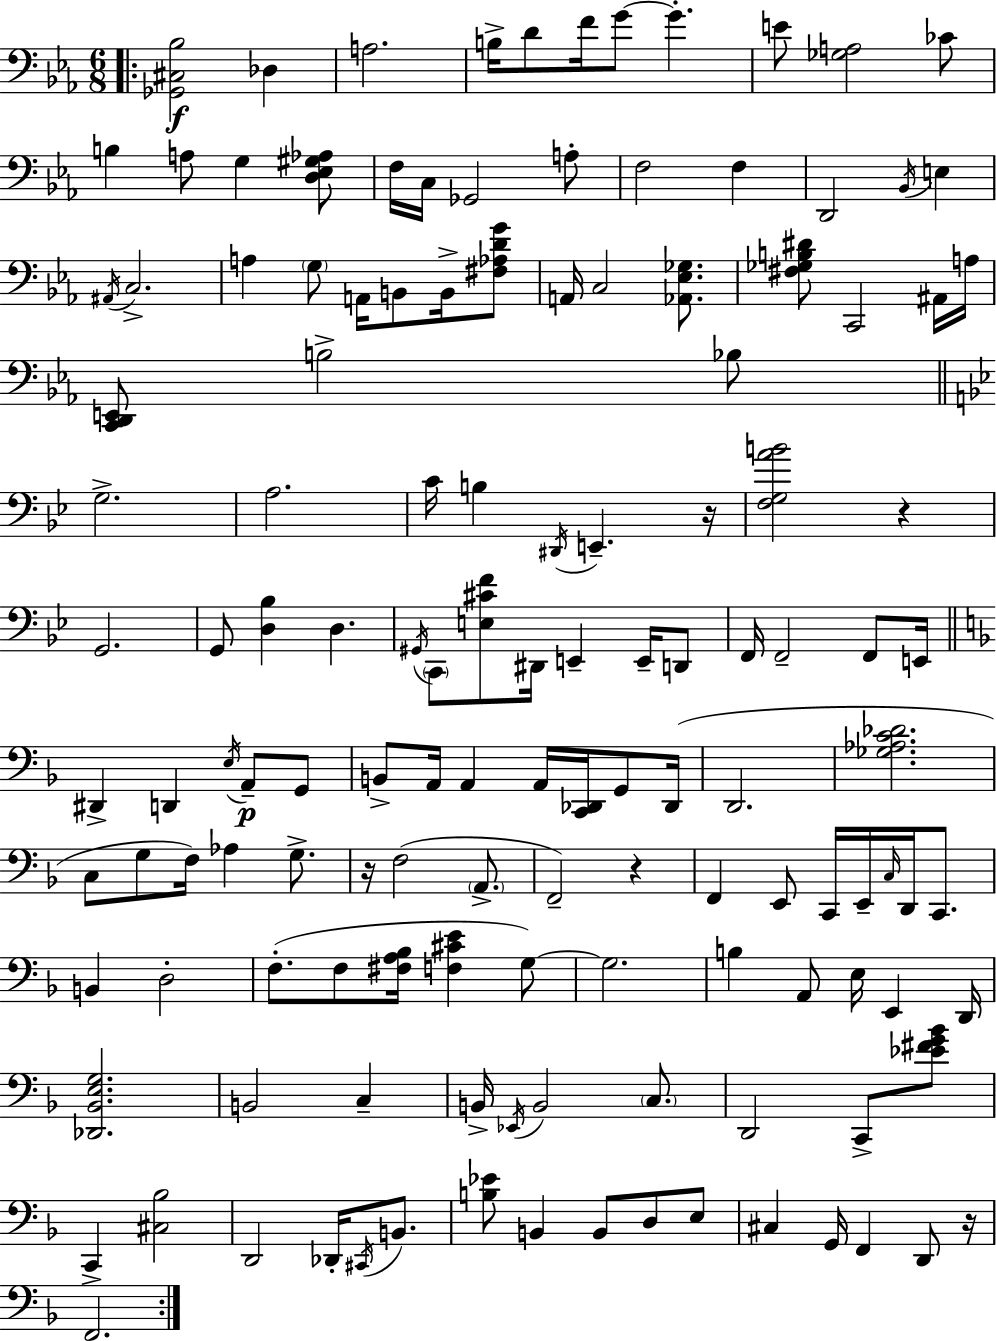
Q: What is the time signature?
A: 6/8